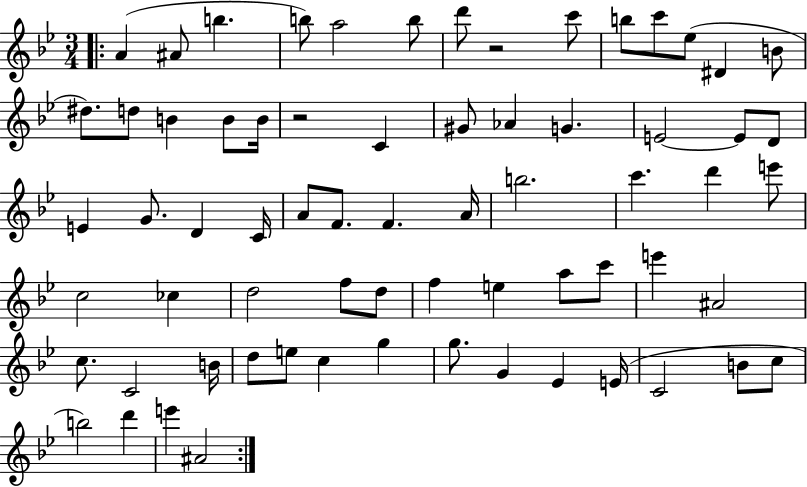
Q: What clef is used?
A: treble